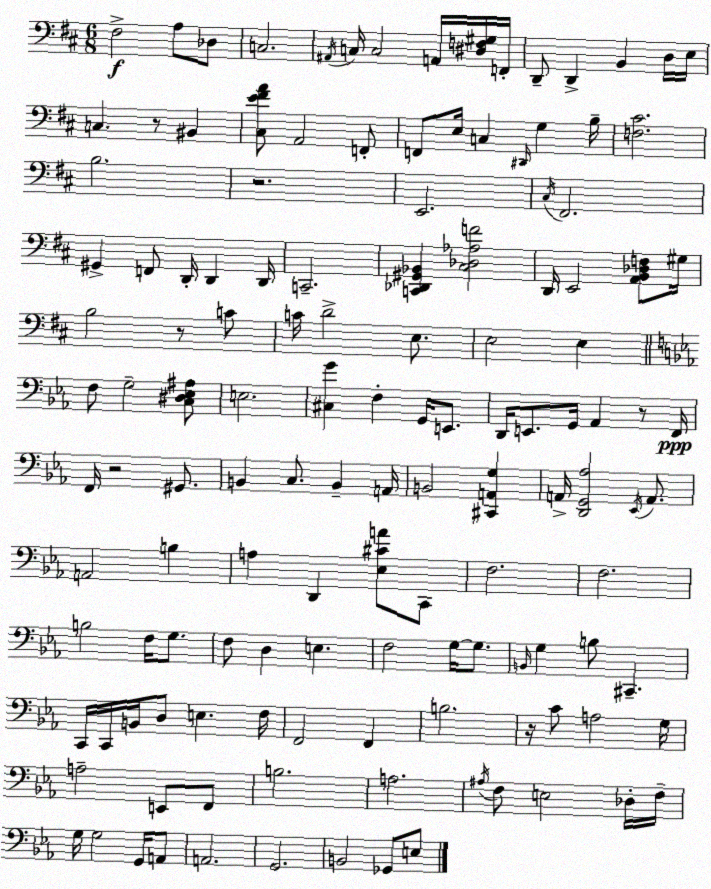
X:1
T:
M:6/8
L:1/8
K:D clef=bass
!f!!accent!F,4 A, _D, | =C,6 | {/^A,,/2} =C,/2 =C,4 =A,,/2 [^D,=F,^G,]/2 .=F,,/2 | !tenuto!D,, !accent!D,,2 B,,2 D,/2 E,/2 |
=C,3 z ^B,,2 | [C,EFA] A,,4 .=F,, | =F,, E,/2 =C,2 {^D,,/2} G,2 !tenuto!B,/2 | [=F,C]6 |
B,6 | z6 | E,,6 | {/C,/2} F,,6 |
!accent!^G,,2 =F,, .D,,/2 D,,2 D,,/2 | !tenuto!=C,,6 | [=C,,_D,,^G,,_B,,]2 [^C,_D,_A,=F]4 | D,,/2 E,,4 [A,,B,,_D,=F,] ^G,/2 |
B,4 z =C | =C/2 !accent!D4 E,3/2 | E,4 E,2 ||
K:Eb clef=bass
F, !tenuto!G,4 [C,^D,E,^A,] | =E,6 | [^C,G]2 .F,2 G,,/2 =E,,3/2 | D,,/2 =E,,3/2 G,,/2 A,,2 z !ppp!F,,/2 |
F,,/2 z4 ^G,,3/2 | =B,,2 C,3/2 !tenuto!=B,,2 =A,,/2 | =B,,4 [^C,,=A,,G,]2 | !accent!=A,,/2 [D,,G,,_A,]4 {/E,,/2} =A,,3/2 |
=A,,4 =B,2 | =A,2 D,,2 [E,^C=A] =C,, | F,6 | F,6 |
=B,4 F,/2 G,3/2 | F, D,2 =E,3 | F,4 G,/2- G,3/2 | {=B,,/2} G,2 =B, !tenuto!^C,,3 |
C,,/2 C,,/2 =B,,/2 D, =E,3 F,/2 | F,,4 F,,2 | =B,6 | z/2 C =A,4 G,/2 |
!tenuto!=A,4 =E,, F,, | =B,6 | =A,6 | {/^A,/2} F, =E,4 ._D,/2 !tenuto!F,/2 |
G,/2 G,4 G,,/2 =A,, | =A,,6 | G,,6 | =B,,4 _G,, =E, |]